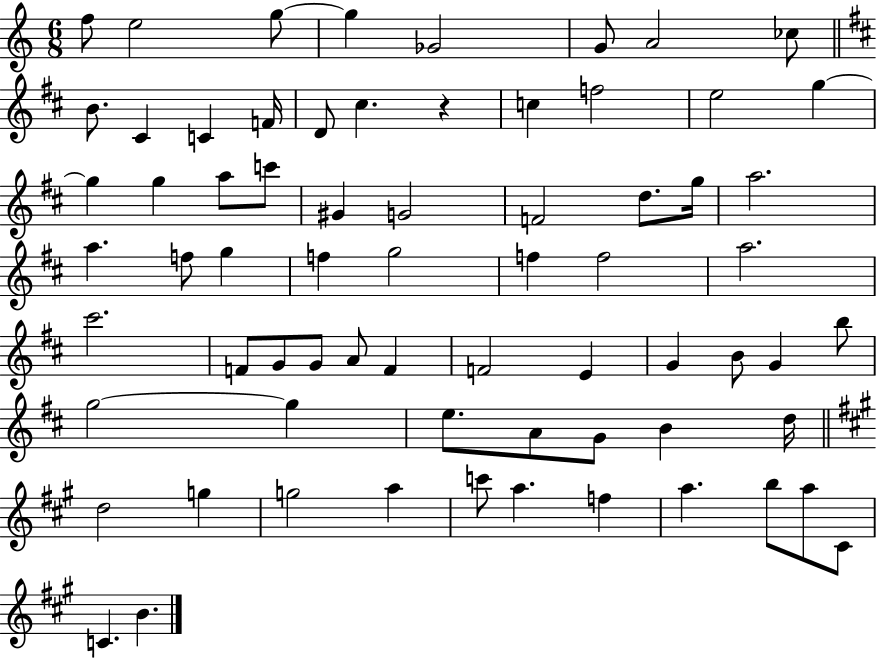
F5/e E5/h G5/e G5/q Gb4/h G4/e A4/h Cb5/e B4/e. C#4/q C4/q F4/s D4/e C#5/q. R/q C5/q F5/h E5/h G5/q G5/q G5/q A5/e C6/e G#4/q G4/h F4/h D5/e. G5/s A5/h. A5/q. F5/e G5/q F5/q G5/h F5/q F5/h A5/h. C#6/h. F4/e G4/e G4/e A4/e F4/q F4/h E4/q G4/q B4/e G4/q B5/e G5/h G5/q E5/e. A4/e G4/e B4/q D5/s D5/h G5/q G5/h A5/q C6/e A5/q. F5/q A5/q. B5/e A5/e C#4/e C4/q. B4/q.